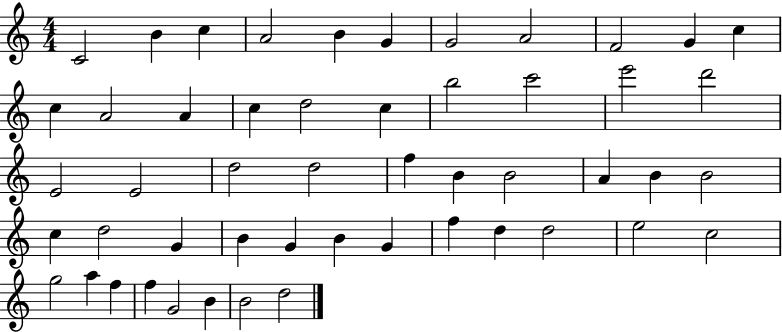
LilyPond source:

{
  \clef treble
  \numericTimeSignature
  \time 4/4
  \key c \major
  c'2 b'4 c''4 | a'2 b'4 g'4 | g'2 a'2 | f'2 g'4 c''4 | \break c''4 a'2 a'4 | c''4 d''2 c''4 | b''2 c'''2 | e'''2 d'''2 | \break e'2 e'2 | d''2 d''2 | f''4 b'4 b'2 | a'4 b'4 b'2 | \break c''4 d''2 g'4 | b'4 g'4 b'4 g'4 | f''4 d''4 d''2 | e''2 c''2 | \break g''2 a''4 f''4 | f''4 g'2 b'4 | b'2 d''2 | \bar "|."
}